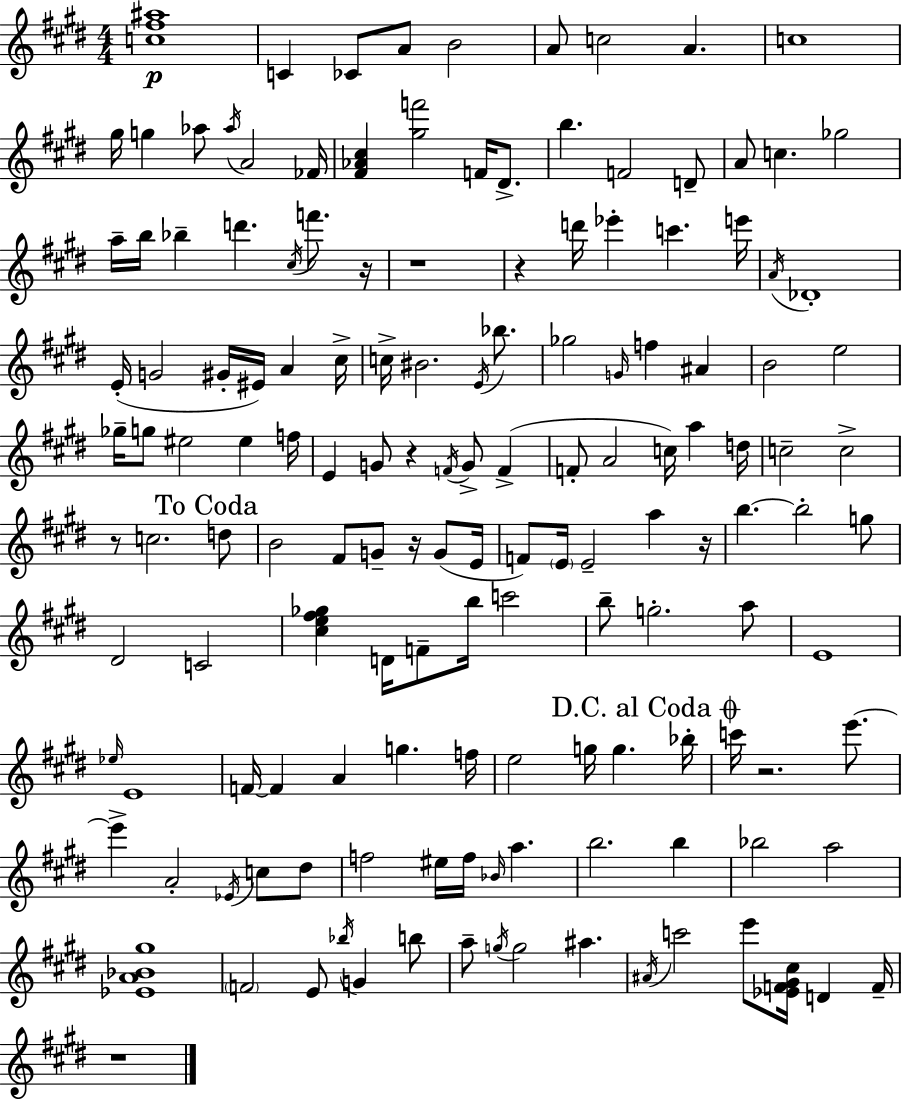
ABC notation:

X:1
T:
M:4/4
L:1/8
K:E
!p![=cf^a]8 | =C2 _C A B4 | A =c4 A3 | =c8 |
g/2 =g2 _a {/_a/2} =A4 _F/2 | [F_Ac]2 [g=f']4 =F/2 !accent!D3/2 | b3 =F4 !tenuto!=D | A =c3 _g4 |
!tenuto!a/2 b/2 !tenuto!_b2 =d'3 {/c/2} =f'3/2 z/2 | z8 | z2 =d'/2 ._e'2 =c'3 =e'/2 | {/A/2} ._D8 |
(.E/2 =G4 .^G/2 ^E/2) A2 !accent!c/2 | !accent!=c/2 ^B6 {/E/2} _b3/2 | _g4 {=G/2} =f2 ^A2 | B4 e4 |
!tenuto!_g/2 =g ^e4 ^e2 =f/2 | E2 =G z2 {/=F/2} !accent!=G (!accent!=F2 | .=F A4 =c/2) a2 =d/2 | !tenuto!=c4 !accent!=c4 |
z =c6 =d "^To Coda"| B4 F !tenuto!=G z/2 (=G E/2 | =F) E/2 !tenuto!E4 a2 z/2 | b3- .b4 =g |
D4 =C4 | [cef_g]2 =D/2 !tenuto!=F b/2 =c'4 | !tenuto!b .=g6 a | E8 |
{_e/2} =E8 | =F/2- =F2 A2 =g3 =f/2 | e4 =g/2 =g3 ._b/2 "^D.C. al Coda"| !coda!=c'/2 z6 e'3/2- |
!accent!e'2 .A4 {/_E/2} =c d | =f4 ^e/2 =f/2 {_B/2} a3 | b6 b2 | _b4 a4 |
[_EA_Bg]8 | =F4 E {/_b/2} =G2 =b | !tenuto!a {/=g/2} =g4 ^a3 | {/^A/2} =c'4 e' [_E=FG^c]/2 =D2 !tenuto!=F/2 |
z8 |]